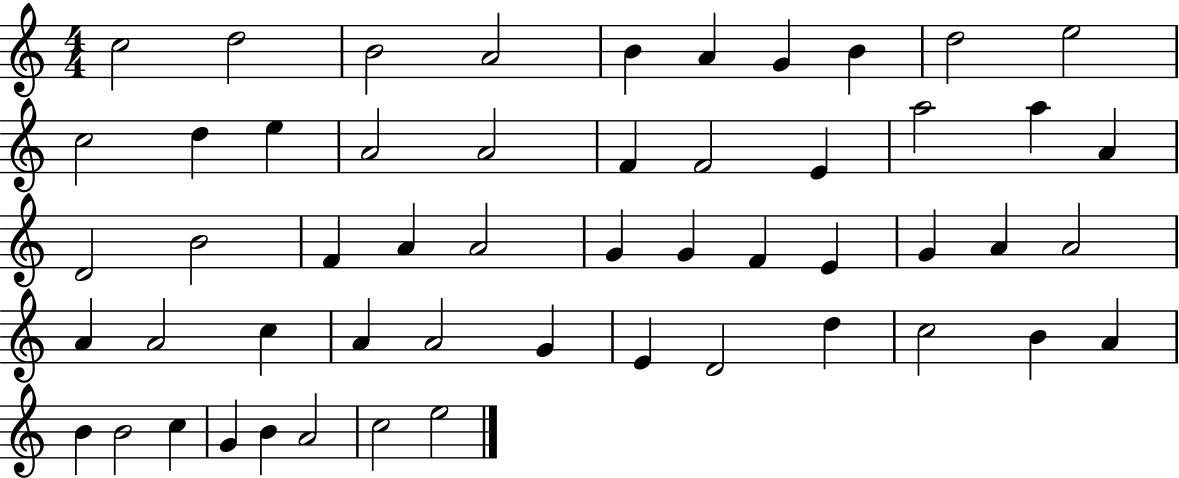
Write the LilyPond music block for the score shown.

{
  \clef treble
  \numericTimeSignature
  \time 4/4
  \key c \major
  c''2 d''2 | b'2 a'2 | b'4 a'4 g'4 b'4 | d''2 e''2 | \break c''2 d''4 e''4 | a'2 a'2 | f'4 f'2 e'4 | a''2 a''4 a'4 | \break d'2 b'2 | f'4 a'4 a'2 | g'4 g'4 f'4 e'4 | g'4 a'4 a'2 | \break a'4 a'2 c''4 | a'4 a'2 g'4 | e'4 d'2 d''4 | c''2 b'4 a'4 | \break b'4 b'2 c''4 | g'4 b'4 a'2 | c''2 e''2 | \bar "|."
}